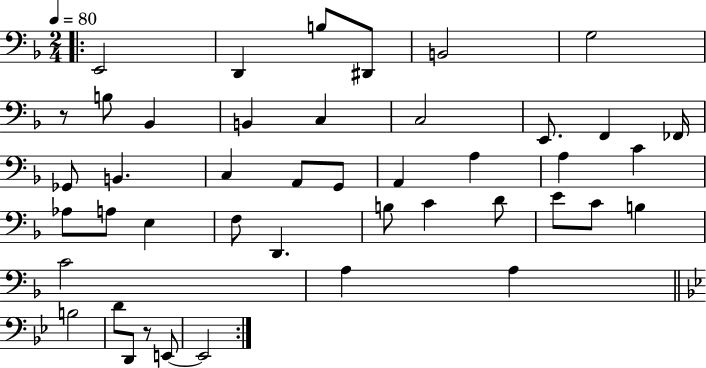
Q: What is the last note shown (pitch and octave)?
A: E2